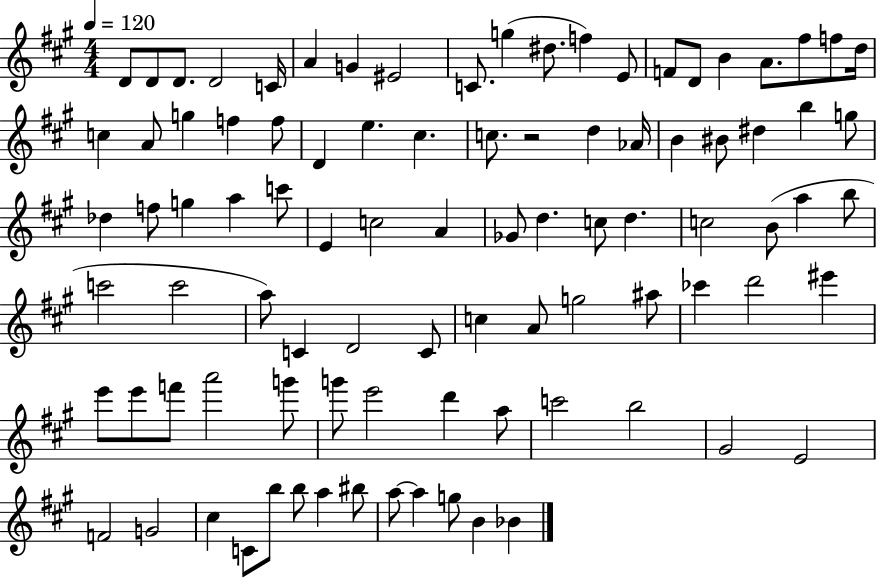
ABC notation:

X:1
T:
M:4/4
L:1/8
Q:1/4=120
K:A
D D D3/2 D4 =C/2 | A2 =G2 ^E4 | =C3/2 (=g2 ^d3/2 =f2) E | =F D B2 A3/2 ^f =f d/2 |
=c2 A =g2 =f2 =f | D2 e3 c3 | =c3/2 z4 d2 _A/2 | B2 ^B ^d2 =b2 =g |
_d2 =f =g2 a2 =c' | E2 =c4 A2 | _G d3 =c d3 | =c4 (B a2 b |
=c'4 =c'4 | a) =C2 D4 =C | =c2 A =g4 ^a | _c'2 d'4 ^e'2 |
e' e' =f' a'4 =g' | =g' e'4 d'2 a | =c'4 b4 | G4 E4 |
=F4 =G4 | c2 =C b b a2 ^b | a- a2 =g B2 _B2 |]